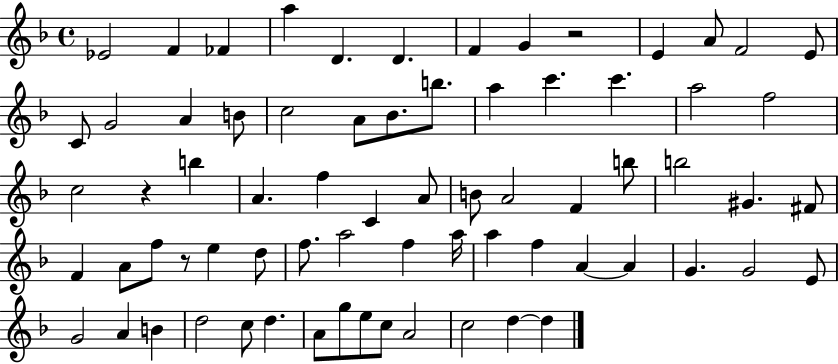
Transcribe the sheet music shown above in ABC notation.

X:1
T:
M:C
L:1/8
K:F
_E4 F2 _F2 | a2 D3 D3 | F2 G2 z4 | E2 A F4 E |
C G4 A2 =B | c4 A B3/2 =b3/2 | a2 c'3 c'3 | a4 f4 |
c4 z2 =b2 | A3 f2 C2 A | =B A4 F2 =b | =b4 ^G3 ^F |
F2 A f z e2 d | f3/2 a4 f2 a/2 | a2 f2 A2- A2 | G3 G4 E |
G4 A2 =B2 | d4 c d3 | A g e c A4 | c4 d2- d2 |]